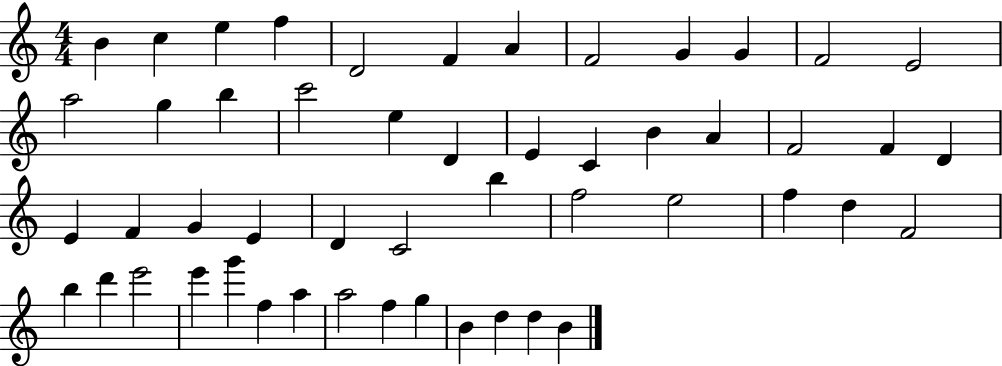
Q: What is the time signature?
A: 4/4